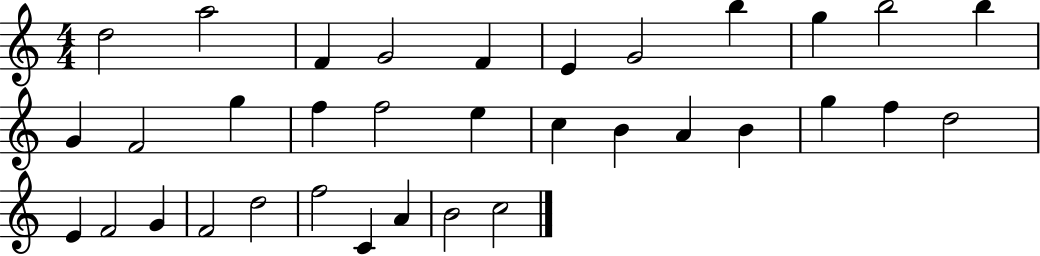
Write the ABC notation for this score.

X:1
T:
M:4/4
L:1/8
K:C
d4 a4 | F2 G4 F2 | E2 G4 b2 | g2 b4 b2 |
G2 F4 g2 | f2 f4 e2 | c2 B2 A2 B2 | g2 f2 d4 |
E2 F4 G2 | F4 d4 | f4 C2 A2 | B4 c4 |]